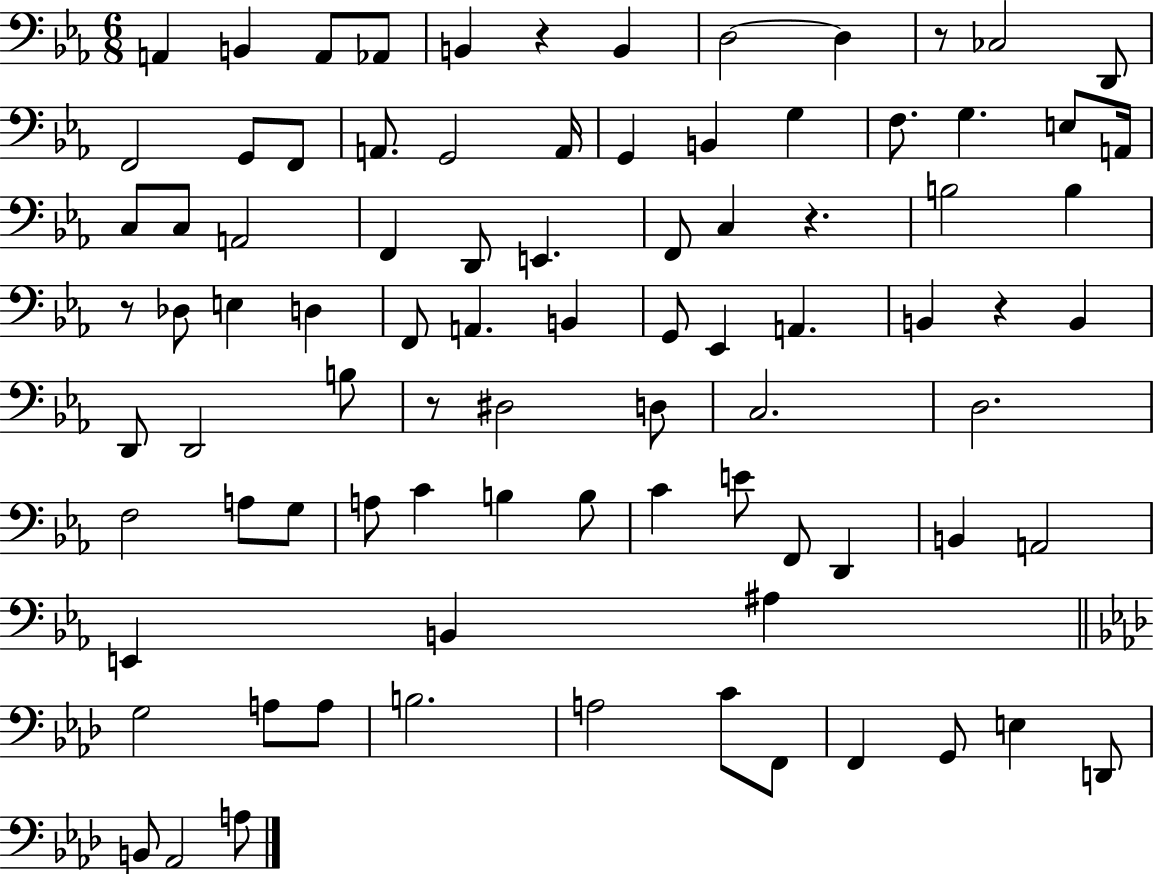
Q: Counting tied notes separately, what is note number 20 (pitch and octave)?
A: F3